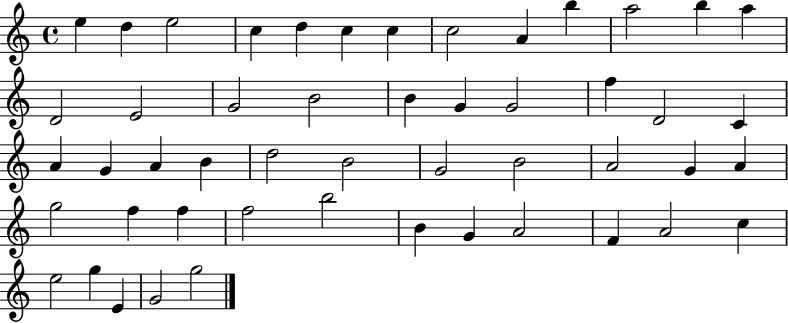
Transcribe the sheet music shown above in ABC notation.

X:1
T:
M:C
L:1/8
K:C
e2 d2 e4 | c2 d2 c2 c2 | c4 A2 b2 | a4 b2 a2 |
D4 E4 | G4 B4 | B2 G2 G4 | f2 D4 C2 |
A2 G2 A2 B2 | d4 B4 | G4 B4 | A4 G2 A2 |
g4 f2 f2 | f4 b4 | B2 G2 A4 | F2 A4 c2 |
e4 g2 E2 | G4 g4 |]